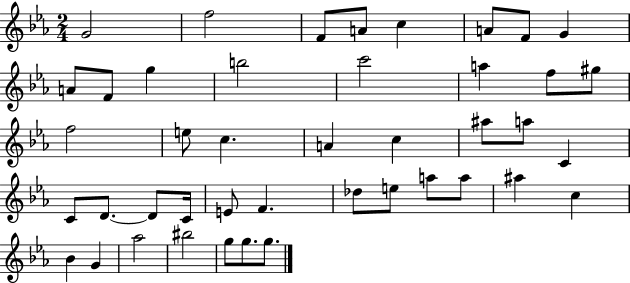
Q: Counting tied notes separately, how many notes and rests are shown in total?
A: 43